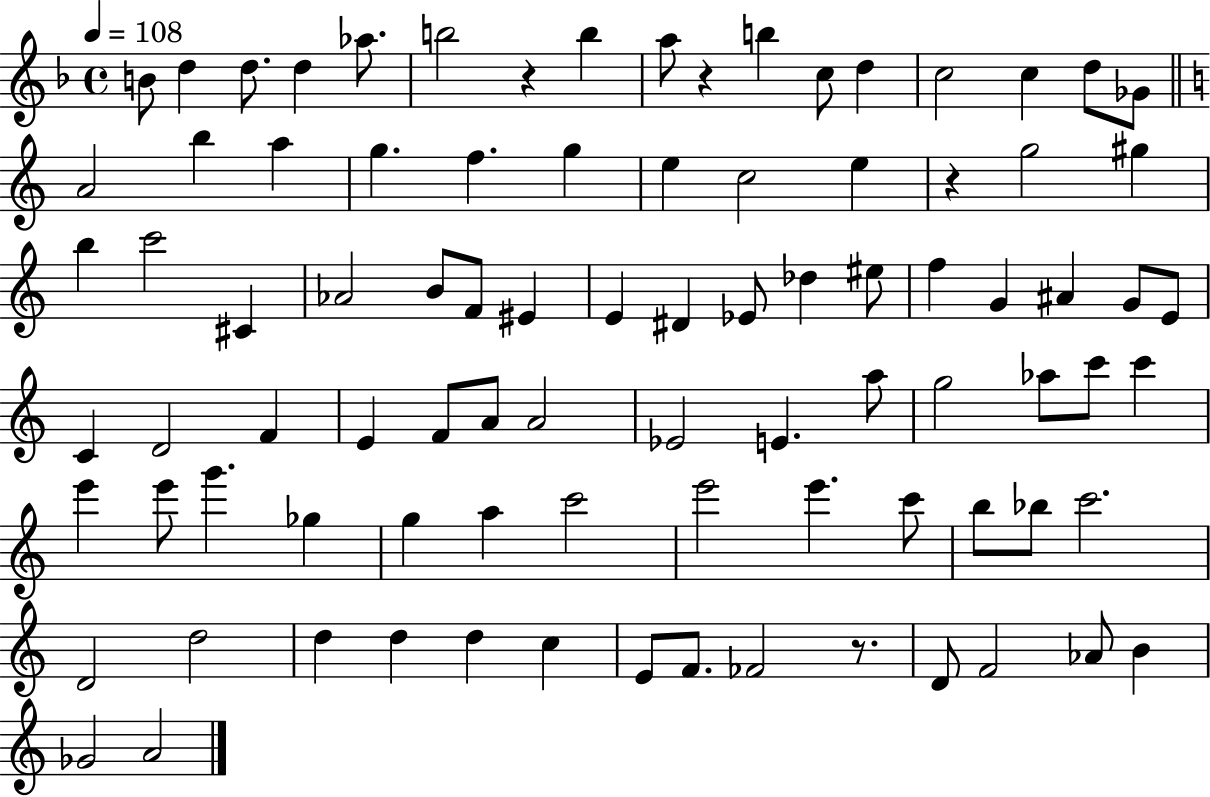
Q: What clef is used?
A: treble